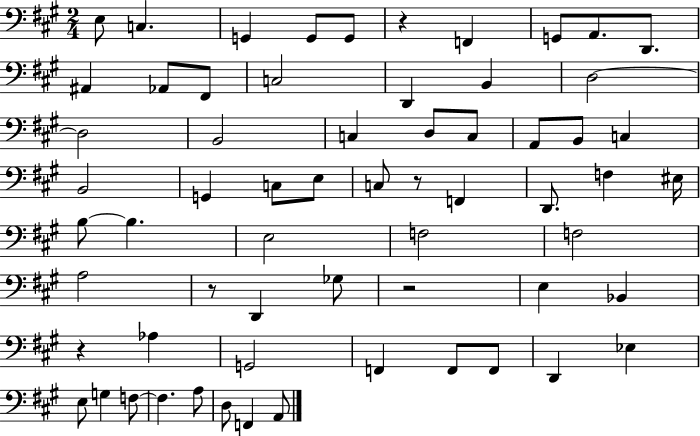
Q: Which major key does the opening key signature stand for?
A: A major